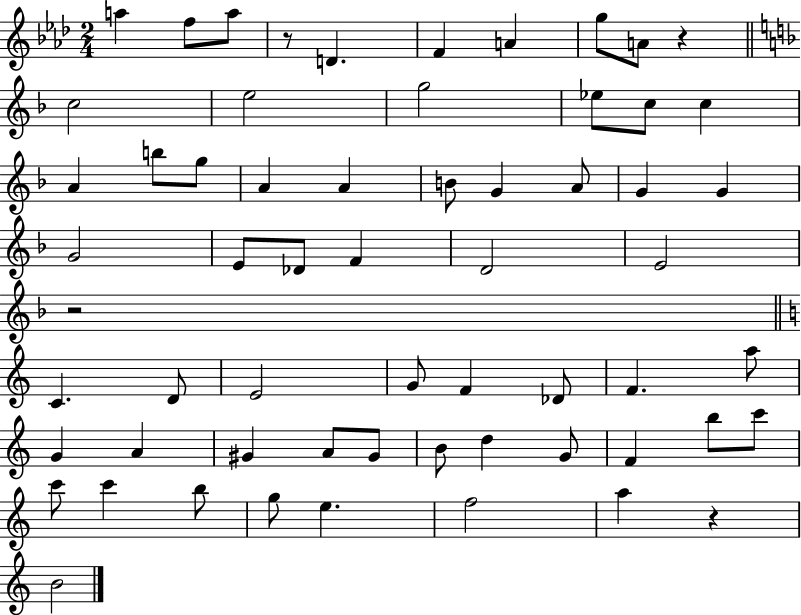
X:1
T:
M:2/4
L:1/8
K:Ab
=a2 f =a | z =D3 | F2 =A2 | g =A z2 ||
K:F
c4 | e4 | g4 | _e c c2 |
A2 =b g | A2 A2 | =B G2 A | G2 G2 |
G4 | E _D F2 | D4 | E4 |
z4 ||
K:Am
C3 D | E4 | G F2 _D | F3 a |
G2 A2 | ^G2 A ^G | B d2 G | F2 b c' |
c' c'2 b | g e3 | f4 | a2 z2 |
B4 |]